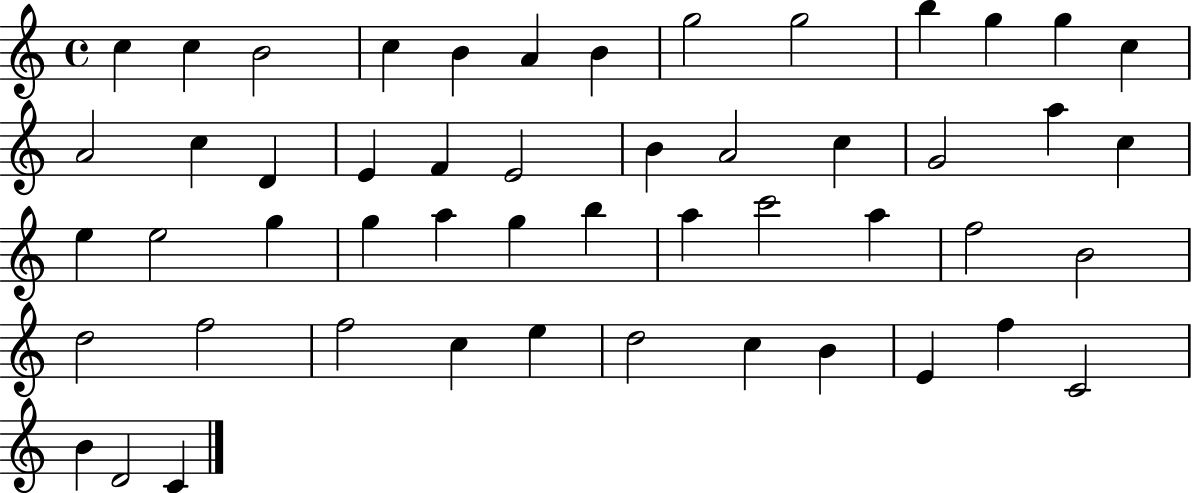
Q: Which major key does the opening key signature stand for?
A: C major